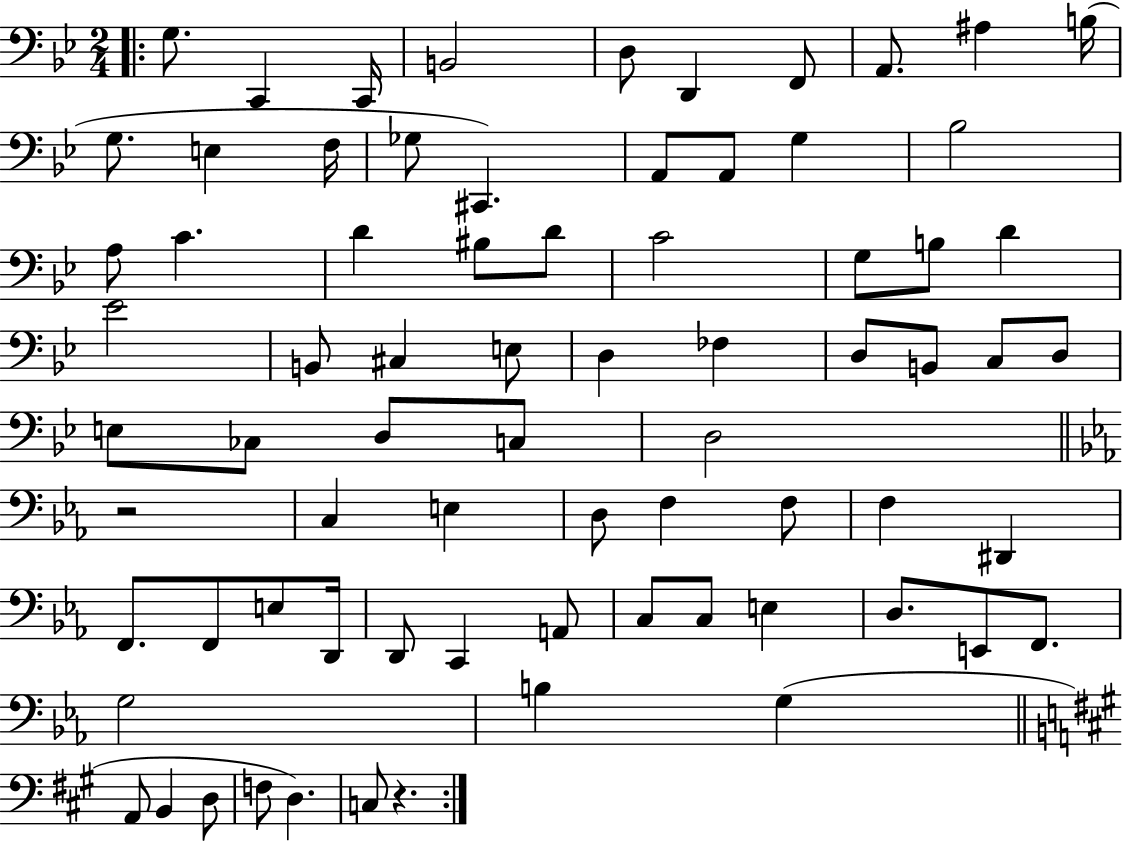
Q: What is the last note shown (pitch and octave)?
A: C3